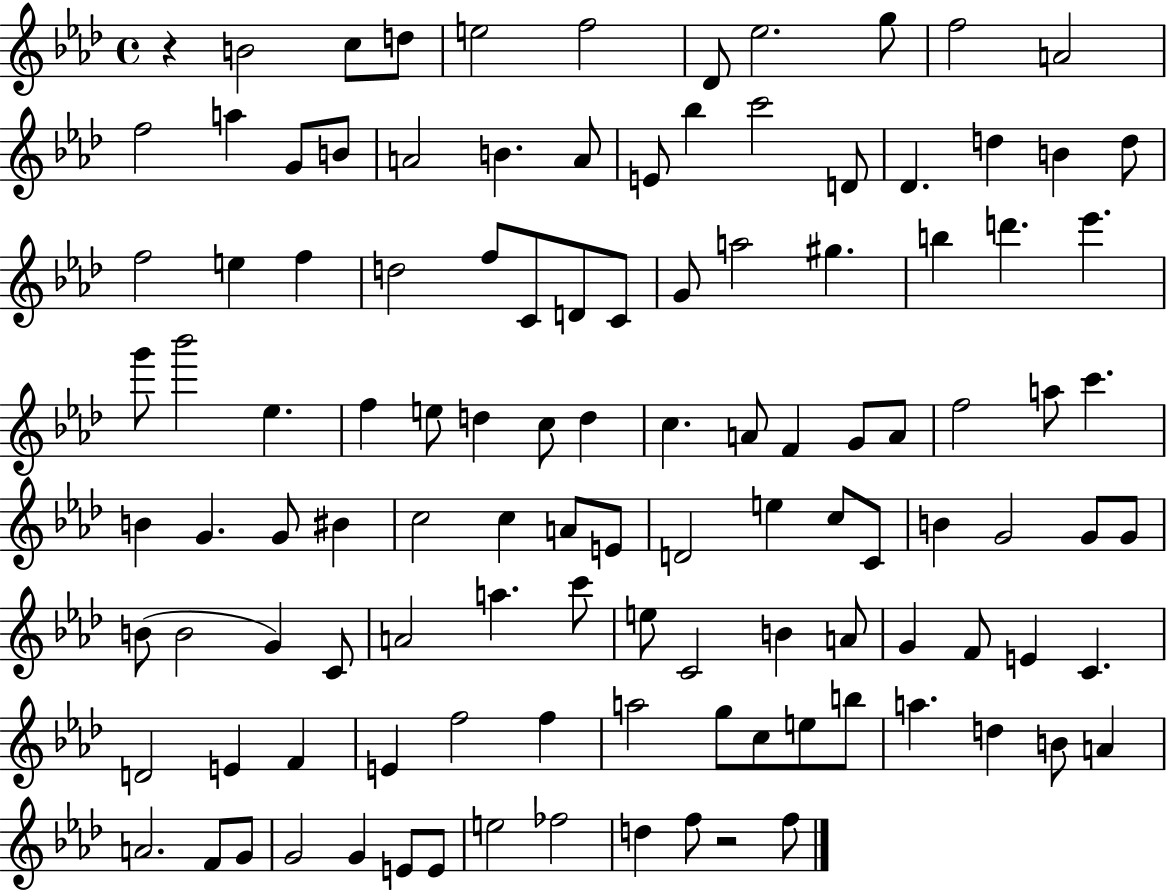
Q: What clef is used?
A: treble